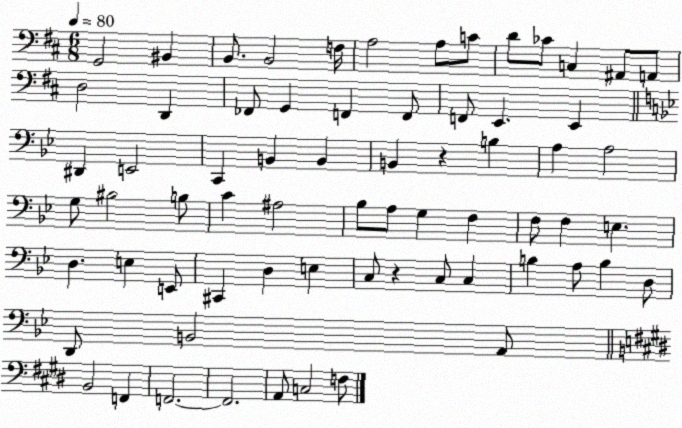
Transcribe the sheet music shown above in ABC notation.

X:1
T:
M:6/8
L:1/8
Q:1/4=80
K:D clef=bass
G,,4 ^B,,2 | B,,3/2 B,,4 =F,/2 | A,4 A, =C | D _C =C,2 ^A,, =A,, |
D,4 D,,2 | _F,, G,,2 =F,,2 =F,, | =F,, E,,3 E,,2 ||
K:Bb clef=bass
^D,,2 =E,,4 | C,,2 =B,,2 =B,,2 | =B,,2 z2 =B,2 | A,2 A,4 |
G, ^B,4 =B, | C2 ^A,4 | B, A, G,2 F,2 | F, F,2 =E,3 |
D,3 =E,2 =E,, | ^C,,2 D,2 =E,2 | C, z2 C, C,2 | =B,2 A, =B,2 D, |
D,, =B,,4 A,, ||
K:E clef=bass
B,,4 =F,,2 | =F,,6- | =F,,6 | A,, =C,4 =F, |]